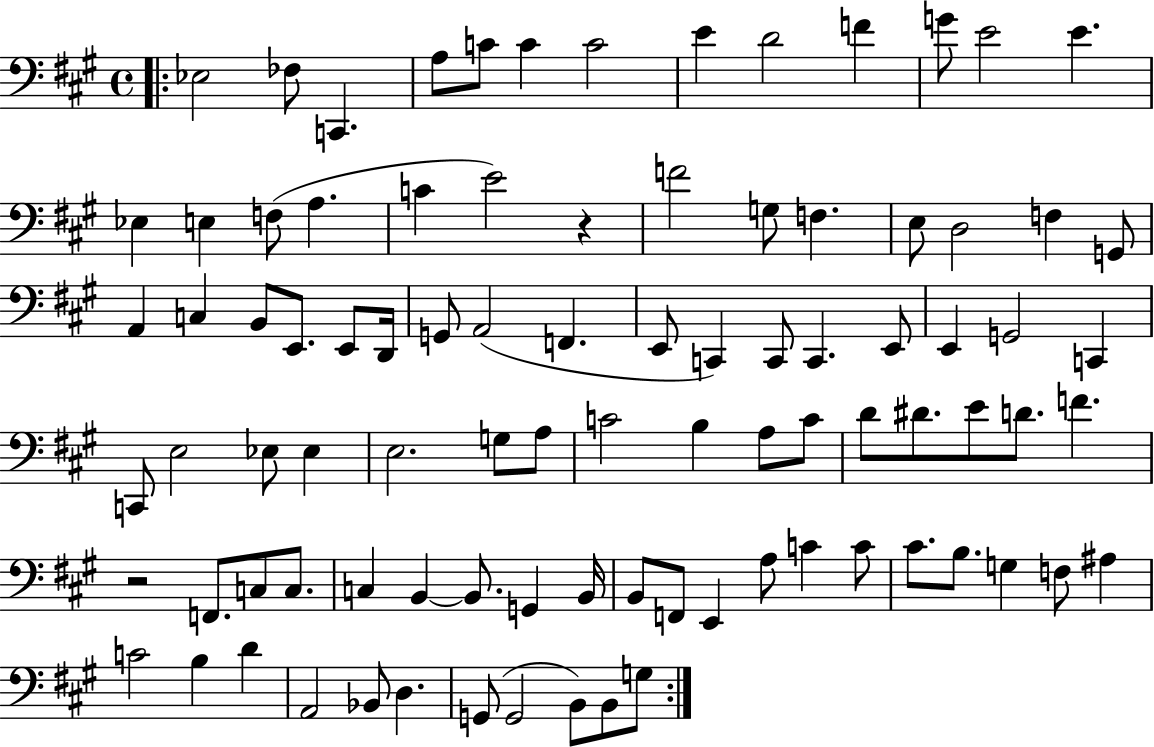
X:1
T:
M:C
L:1/8
K:A clef=bass
|: _E,4 _F, =C,,3 | A, =C =C2 =C4 | E2 D4 =F2 | =G E4 E3 |
_E,2 =E,2 (=F, A,3 | =C2 E4) z2 | =F4 =G, =F,3 | E, D,4 =F,2 =G,, |
A,,2 =C,2 B,, E,,3/2 E,, D,,/2 | =G,, (A,,4 =F,,3 | E,, =C,,2) =C,, =C,,3 E,, | E,,2 =G,,4 =C,,2 |
=C,, E,4 _E, _E,2 | E,6 =G, A, | =C4 B,2 A, =C | D ^D3/2 E =D3/2 =F3 |
z4 =F,,3/2 =C, =C,3/2 | =C,2 B,,2- B,,3/2 =G,,2 B,,/2 | B,, =F,, E,,2 A, =C2 =C | C3/2 B,3/2 =G,2 =F, ^A,2 |
=C4 B,2 D2 | A,,4 _B,, D,3 | (=G,, =G,,4 B,,) B,, =G, :|